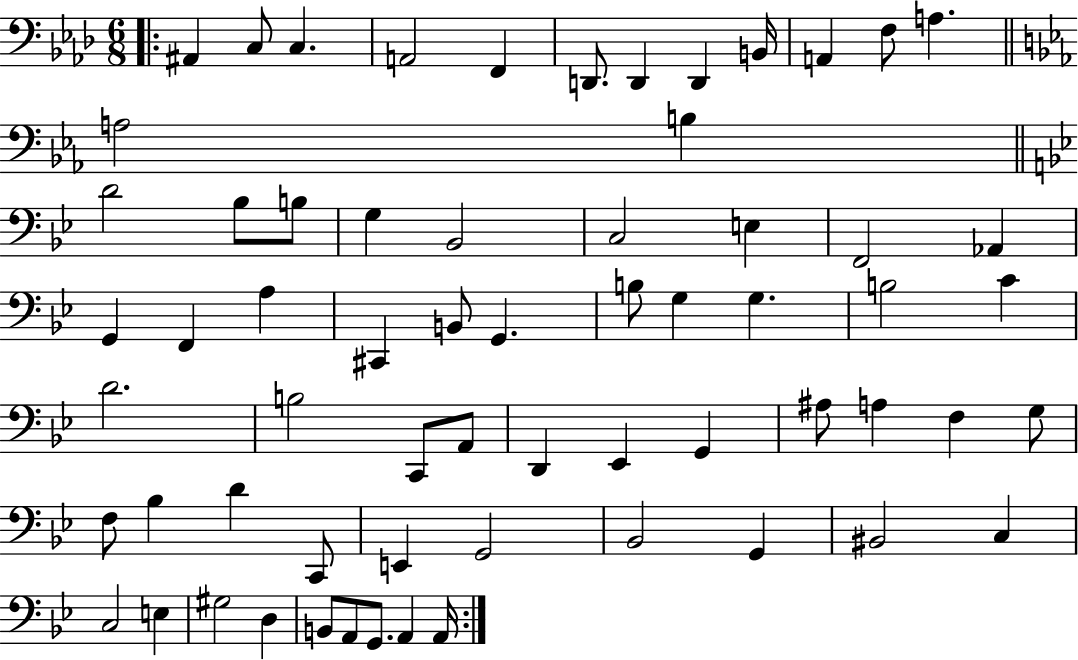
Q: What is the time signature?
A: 6/8